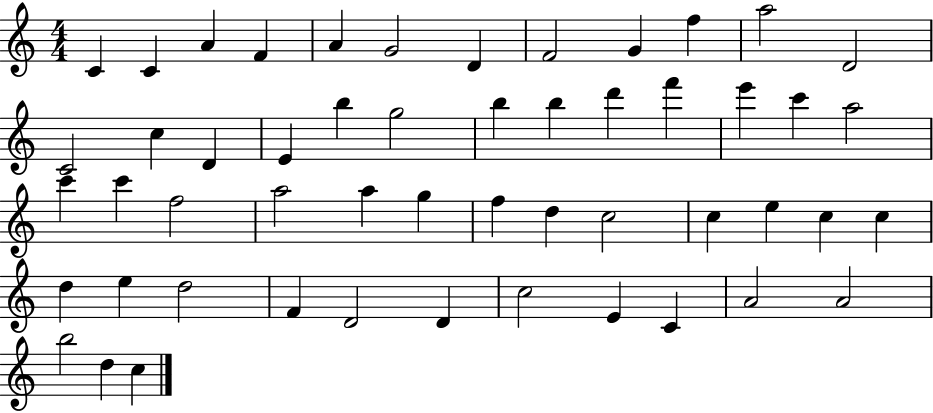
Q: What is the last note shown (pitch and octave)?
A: C5